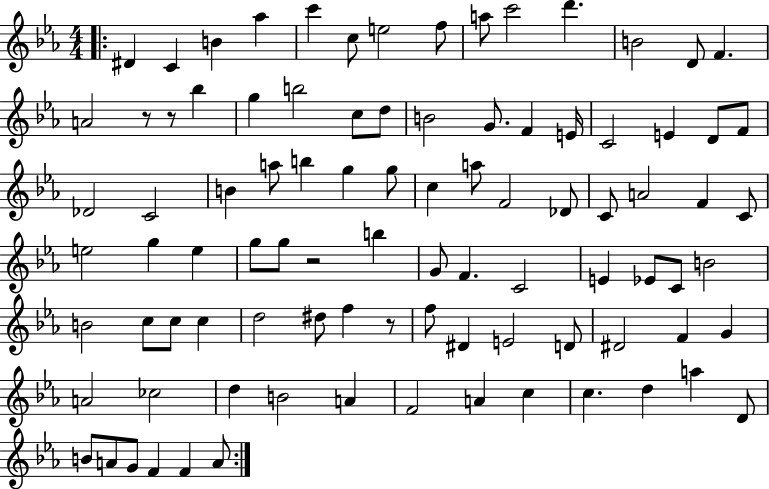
D#4/q C4/q B4/q Ab5/q C6/q C5/e E5/h F5/e A5/e C6/h D6/q. B4/h D4/e F4/q. A4/h R/e R/e Bb5/q G5/q B5/h C5/e D5/e B4/h G4/e. F4/q E4/s C4/h E4/q D4/e F4/e Db4/h C4/h B4/q A5/e B5/q G5/q G5/e C5/q A5/e F4/h Db4/e C4/e A4/h F4/q C4/e E5/h G5/q E5/q G5/e G5/e R/h B5/q G4/e F4/q. C4/h E4/q Eb4/e C4/e B4/h B4/h C5/e C5/e C5/q D5/h D#5/e F5/q R/e F5/e D#4/q E4/h D4/e D#4/h F4/q G4/q A4/h Cb5/h D5/q B4/h A4/q F4/h A4/q C5/q C5/q. D5/q A5/q D4/e B4/e A4/e G4/e F4/q F4/q A4/e